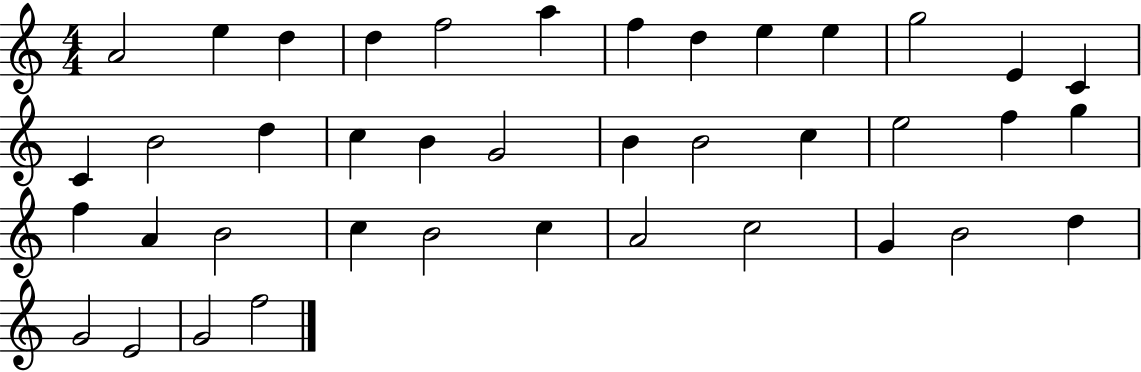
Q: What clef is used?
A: treble